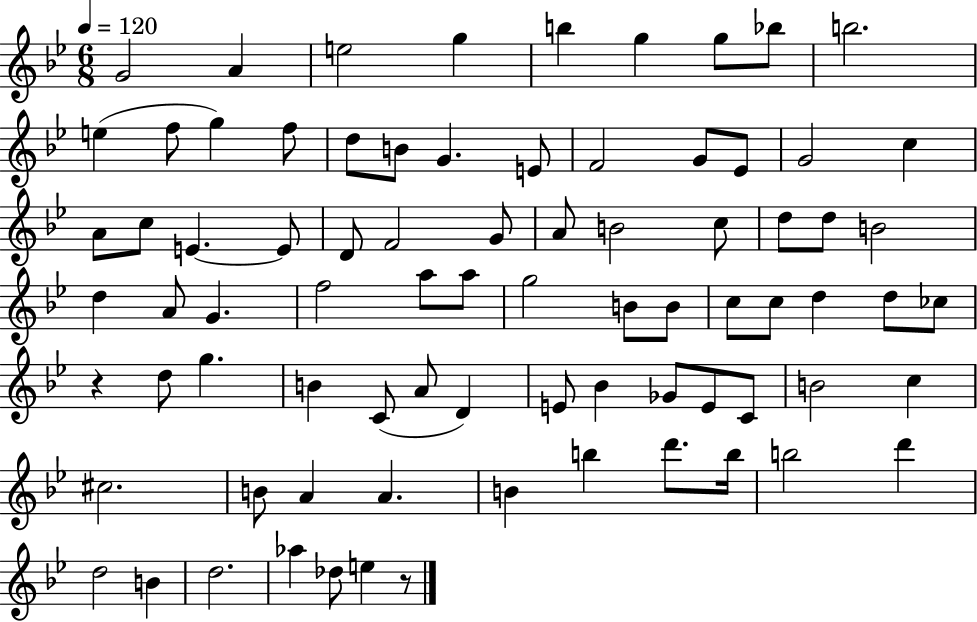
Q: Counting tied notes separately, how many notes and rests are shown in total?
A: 80